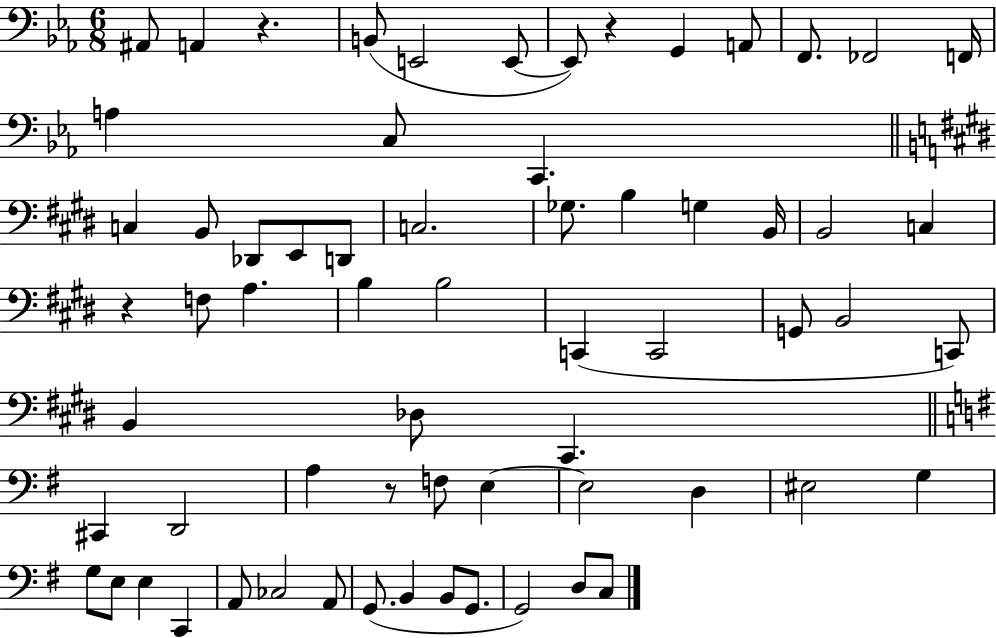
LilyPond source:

{
  \clef bass
  \numericTimeSignature
  \time 6/8
  \key ees \major
  ais,8 a,4 r4. | b,8( e,2 e,8~ | e,8) r4 g,4 a,8 | f,8. fes,2 f,16 | \break a4 c8 c,4. | \bar "||" \break \key e \major c4 b,8 des,8 e,8 d,8 | c2. | ges8. b4 g4 b,16 | b,2 c4 | \break r4 f8 a4. | b4 b2 | c,4( c,2 | g,8 b,2 c,8) | \break b,4 des8 cis,4. | \bar "||" \break \key g \major cis,4 d,2 | a4 r8 f8 e4~ | e2 d4 | eis2 g4 | \break g8 e8 e4 c,4 | a,8 ces2 a,8 | g,8.( b,4 b,8 g,8. | g,2) d8 c8 | \break \bar "|."
}